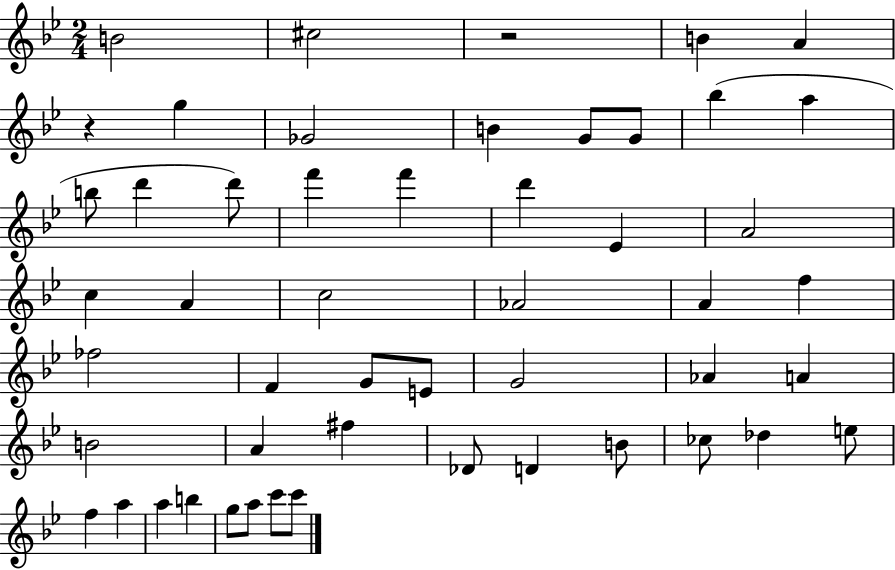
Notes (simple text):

B4/h C#5/h R/h B4/q A4/q R/q G5/q Gb4/h B4/q G4/e G4/e Bb5/q A5/q B5/e D6/q D6/e F6/q F6/q D6/q Eb4/q A4/h C5/q A4/q C5/h Ab4/h A4/q F5/q Fb5/h F4/q G4/e E4/e G4/h Ab4/q A4/q B4/h A4/q F#5/q Db4/e D4/q B4/e Cb5/e Db5/q E5/e F5/q A5/q A5/q B5/q G5/e A5/e C6/e C6/e